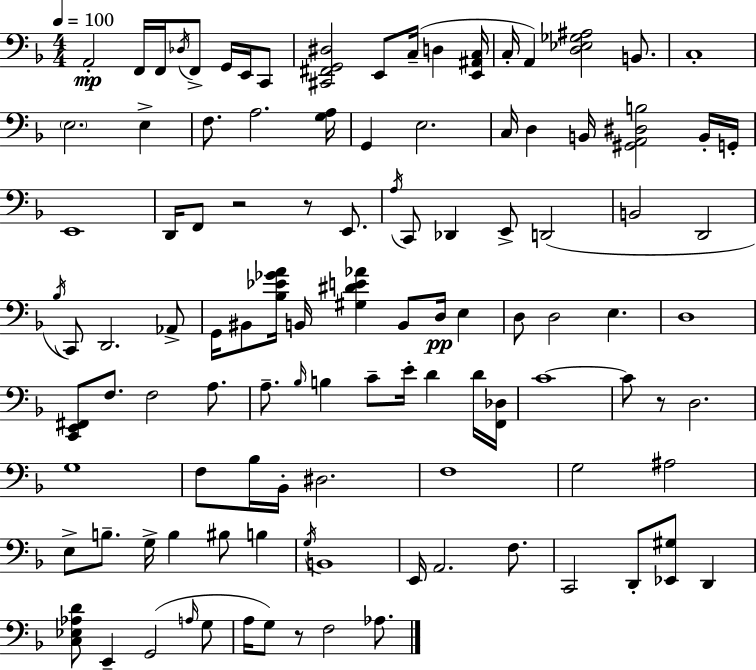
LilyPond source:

{
  \clef bass
  \numericTimeSignature
  \time 4/4
  \key d \minor
  \tempo 4 = 100
  a,2-.\mp f,16 f,16 \acciaccatura { des16 } f,8-> g,16 e,16 c,8 | <cis, fis, g, dis>2 e,8 c16--( d4 <e, ais, c>16 | c16-. a,4) <d ees ges ais>2 b,8. | c1-. | \break \parenthesize e2. e4-> | f8. a2. <g a>16 | g,4 e2. | c16 d4 b,16 <gis, a, dis b>2 b,16-. g,16-. | \break e,1 | d,16 f,8 r2 r8 e,8. | \acciaccatura { a16 } c,8 des,4 e,8-> d,2( | b,2 d,2 | \break \acciaccatura { bes16 } c,8) d,2. aes,8-> | g,16 bis,8 <bes ees' ges' a'>16 b,16 <gis dis' e' aes'>4 b,8 d16\pp e4 | d8 d2 e4. | d1 | \break <c, e, fis,>8 f8. f2 a8. | a8.-- \grace { bes16 } b4 c'8-- e'16-. d'4 d'16 <f, des>16 | c'1~ | c'8 r8 d2. | \break g1 | f8 bes16 bes,16-. dis2. | f1 | g2 ais2 | \break e8-> b8.-- g16-> b4 bis8 b4 | \acciaccatura { g16 } b,1 | e,16 a,2. f8. | c,2 d,8-. <ees, gis>8 d,4 | \break <c ees aes d'>8 e,4-- g,2( \grace { a16 } g8 | a16 g8) r8 f2 aes8. | \bar "|."
}